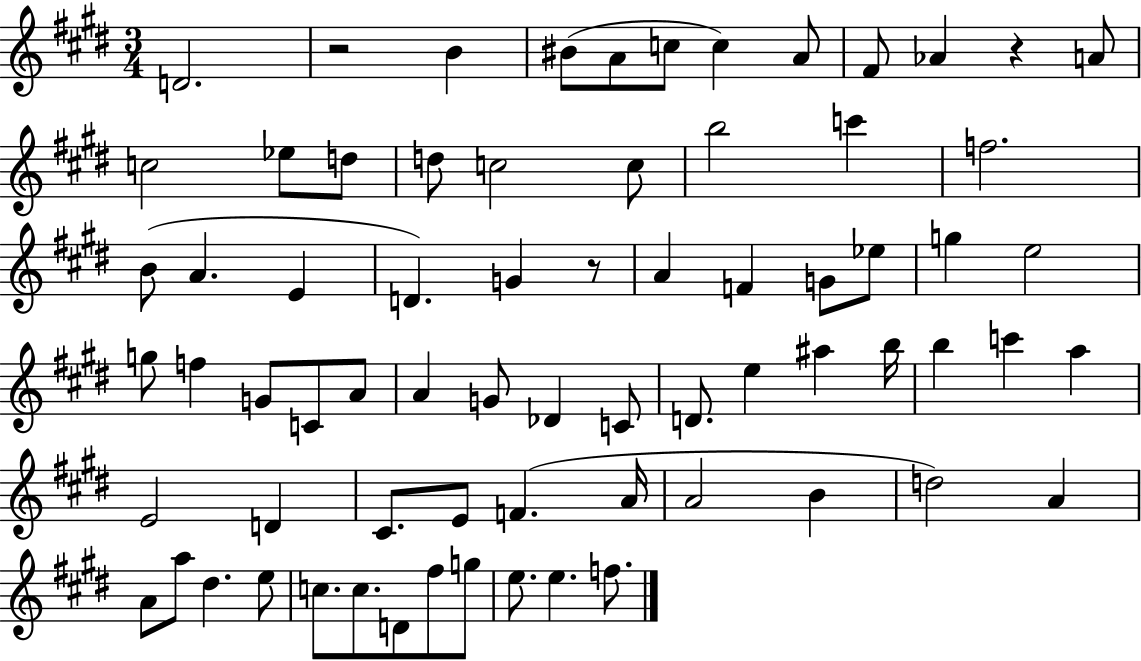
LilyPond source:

{
  \clef treble
  \numericTimeSignature
  \time 3/4
  \key e \major
  d'2. | r2 b'4 | bis'8( a'8 c''8 c''4) a'8 | fis'8 aes'4 r4 a'8 | \break c''2 ees''8 d''8 | d''8 c''2 c''8 | b''2 c'''4 | f''2. | \break b'8( a'4. e'4 | d'4.) g'4 r8 | a'4 f'4 g'8 ees''8 | g''4 e''2 | \break g''8 f''4 g'8 c'8 a'8 | a'4 g'8 des'4 c'8 | d'8. e''4 ais''4 b''16 | b''4 c'''4 a''4 | \break e'2 d'4 | cis'8. e'8 f'4.( a'16 | a'2 b'4 | d''2) a'4 | \break a'8 a''8 dis''4. e''8 | c''8. c''8. d'8 fis''8 g''8 | e''8. e''4. f''8. | \bar "|."
}